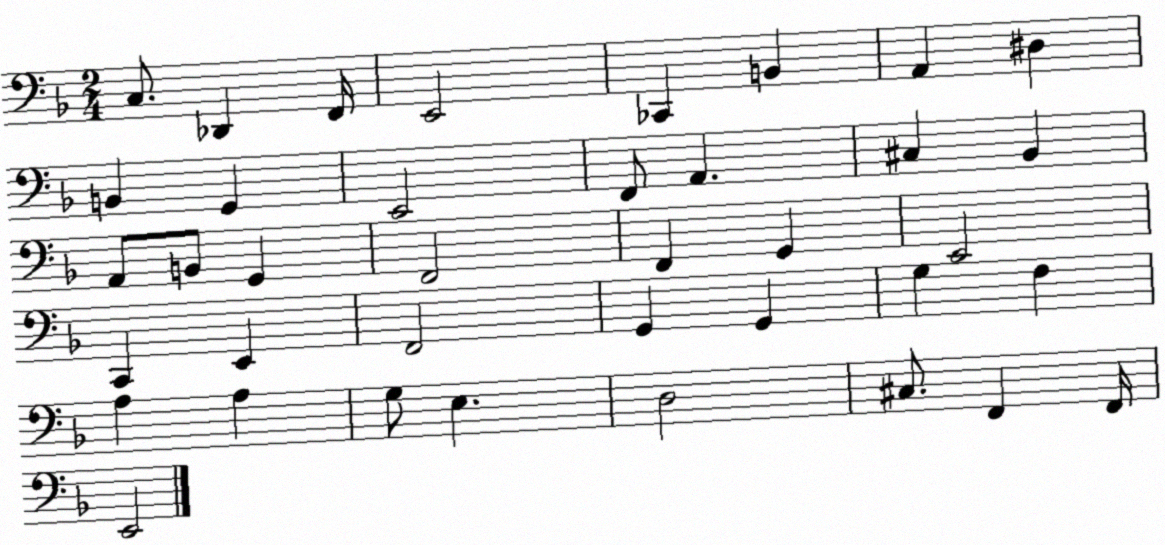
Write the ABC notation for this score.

X:1
T:
M:2/4
L:1/8
K:F clef=bass
C,3/2 _D,,2 F,,/2 | E,,4 | _C,,2 =B,,2 | A,,2 ^D,2 |
=B,,2 G,,2 | E,,4 | F,, A,,3 | ^C,2 B,,2 |
A,, =B,, G,,2 | F,,4 | F,,2 G,,2 | E,,4 |
C,,2 E,,2 | F,,4 | G,,2 G,,2 | G,2 F,2 |
A,2 A,2 | G, E,3 | D,4 | ^C,3/2 F,,2 F,,/2 |
E,,4 |]